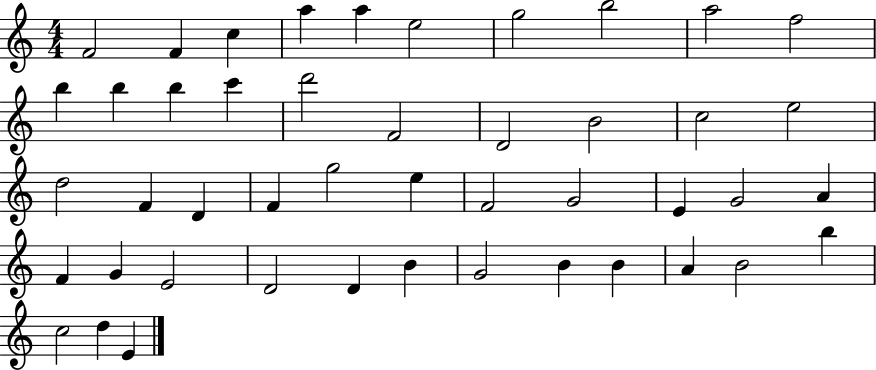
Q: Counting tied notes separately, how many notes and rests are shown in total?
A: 46